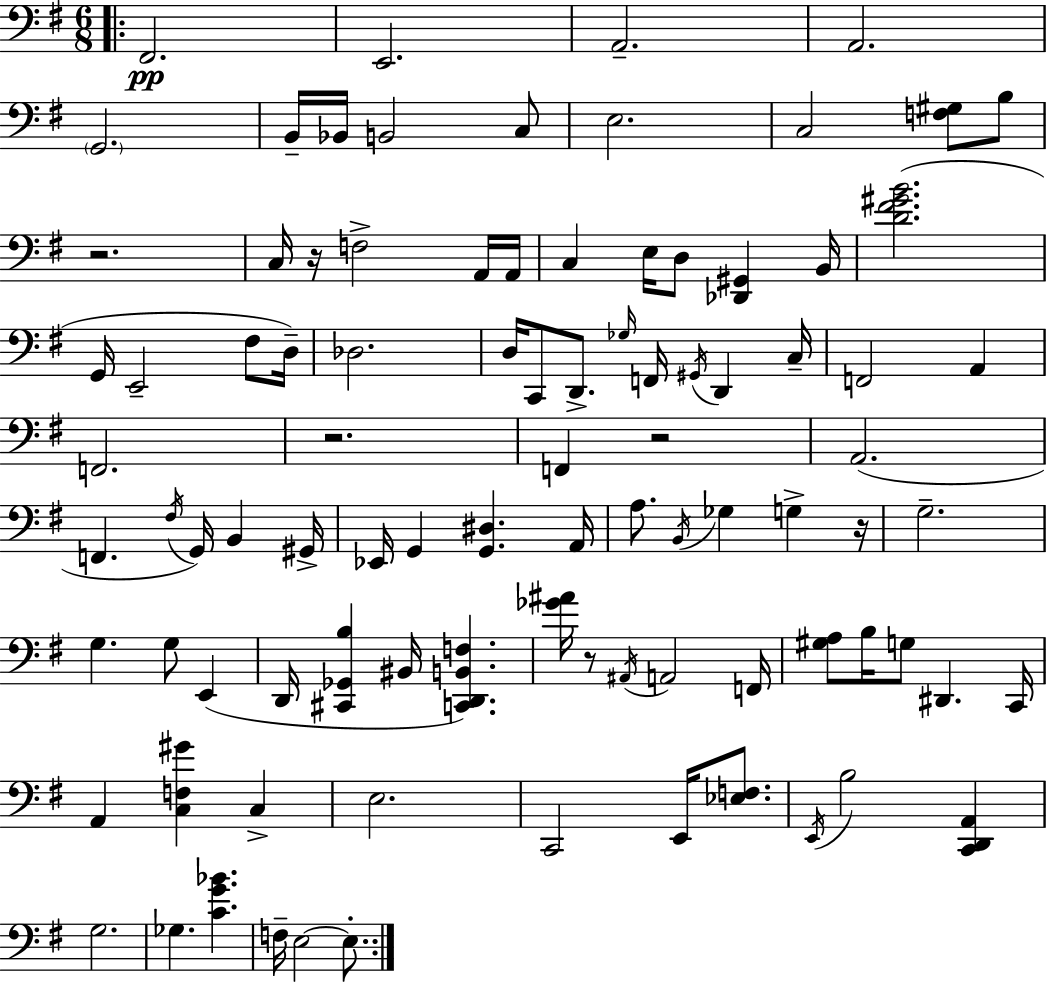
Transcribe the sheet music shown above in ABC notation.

X:1
T:
M:6/8
L:1/8
K:Em clef=bass
|: !pp!F,,6 | E,,6 | !tenuto!A,,6 | A,,6 |
G,,6 | !tenuto!B,,/2 _B,,/2 =B,,4 C, | E,6 | C,4 [=F,^G,] B, |
z6 | C,/2 z/2 !accent!=F,4 A,,/2 A,,/2 | C,2 E,/2 D, [_D,,^G,,]2 B,,/2 | ([DF^GB]6 |
G,,/2 !tenuto!E,,4 F, !tenuto!D,/2) | _D,6 | D,/2 C,, !accent!D,,3/2 {_G,/2} =F,,/2 {/^G,,/2} D,,2 !tenuto!C,/2 | =F,,4 A,,2 |
=F,,6 | z6 | =F,,2 z4 | (A,,6 |
=F,,3 {/^F,/2} G,,/2) B,,2 !accent!^G,,/2 | _E,,/2 G,,2 [G,,^D,]3 A,,/2 | A,3/2 {/B,,/2} _G,2 !accent!=G,2 z/2 | !tenuto!G,6 |
G,3 G, (E,,2 | D,,/2 [^C,,_G,,B,]2 ^B,,/2 [=C,,D,,=B,,=F,]3) | [_G^A]/2 z {/^A,,/2} =A,,4 =F,,/2 | [^G,A,] B,/2 =G, ^D,,3 C,,/2 |
A,,2 [C,=F,^G]2 !accent!C,2 | E,6 | C,,4 E,,/2 [_E,=F,]3/2 | {/E,,/2} B,4 [C,,D,,A,,]2 |
G,6 | _G,3 [C=G_B]3 | !tenuto!=F,/2 E,4- .E,3/2 :|